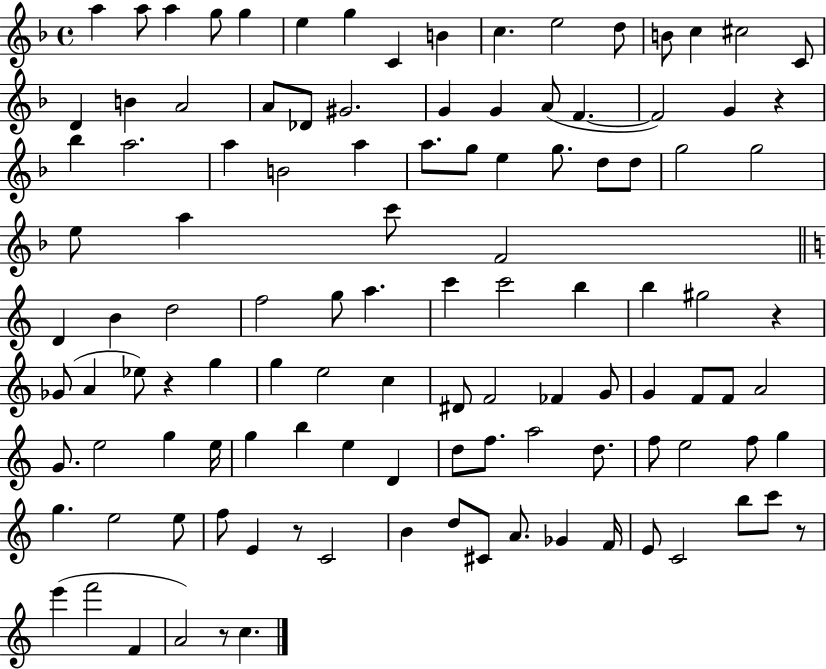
X:1
T:
M:C
L:1/8
K:F
a2 a a2 g g2 | e2 g2 C2 =B2 | c3 e4 d | =B c2 ^c4 =C |
D2 =B2 A4 | A _D ^G6 | G2 G2 (A F3- | F4) G2 z2 |
b2 a6 | a2 =B4 a2 | a3/2 g e2 g3/2 d d | g4 g4 |
e a2 c' F4 ||
K:Am
D2 B2 d4 | f4 g a3 | c'2 c'4 b2 | b2 ^g4 z2 |
(_G A2 _e) z2 =g2 | g2 e4 c2 | ^D F4 _F2 G | G2 F F A4 |
G3/2 e4 g2 e/2 | g2 b2 e2 D2 | d f3/2 a4 d3/2 | f e4 f g2 |
g3 e4 e | f E2 z C4 | B2 d ^C A3/2 _G2 F/2 | E C4 b c' z |
(e'2 f'4 F2 | A4) z c3 |]